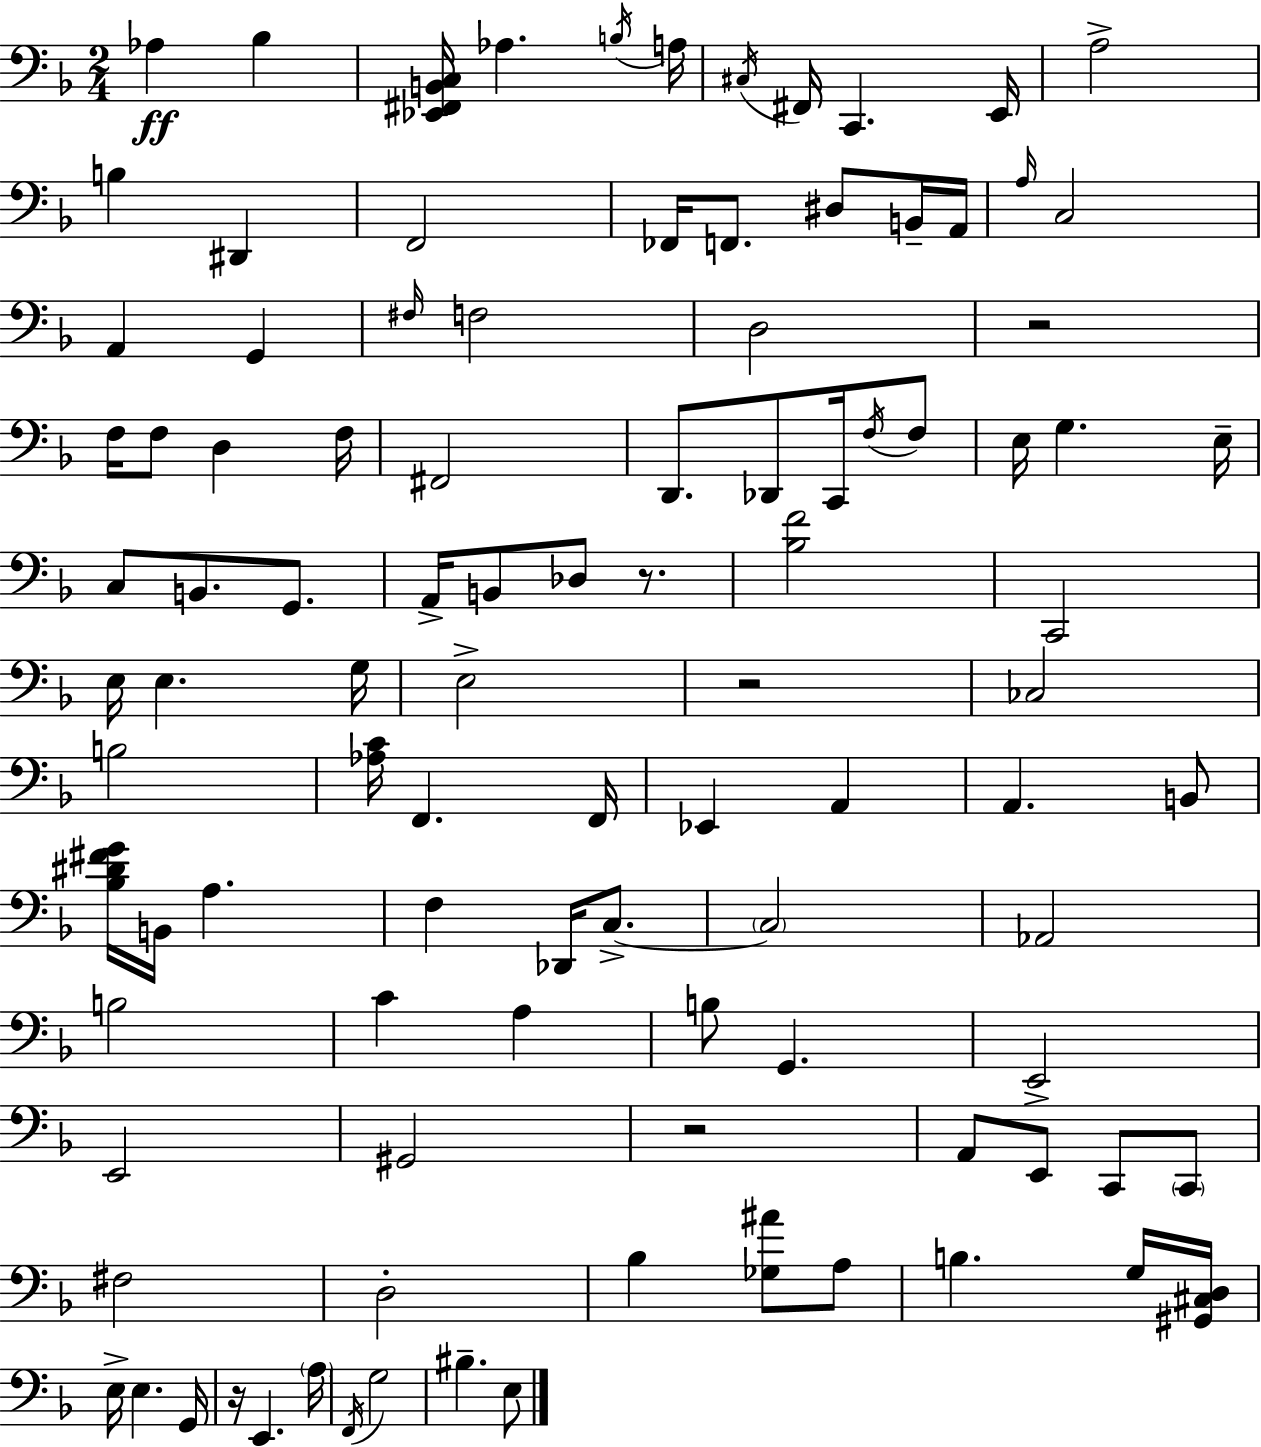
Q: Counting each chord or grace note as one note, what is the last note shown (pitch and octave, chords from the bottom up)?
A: E3